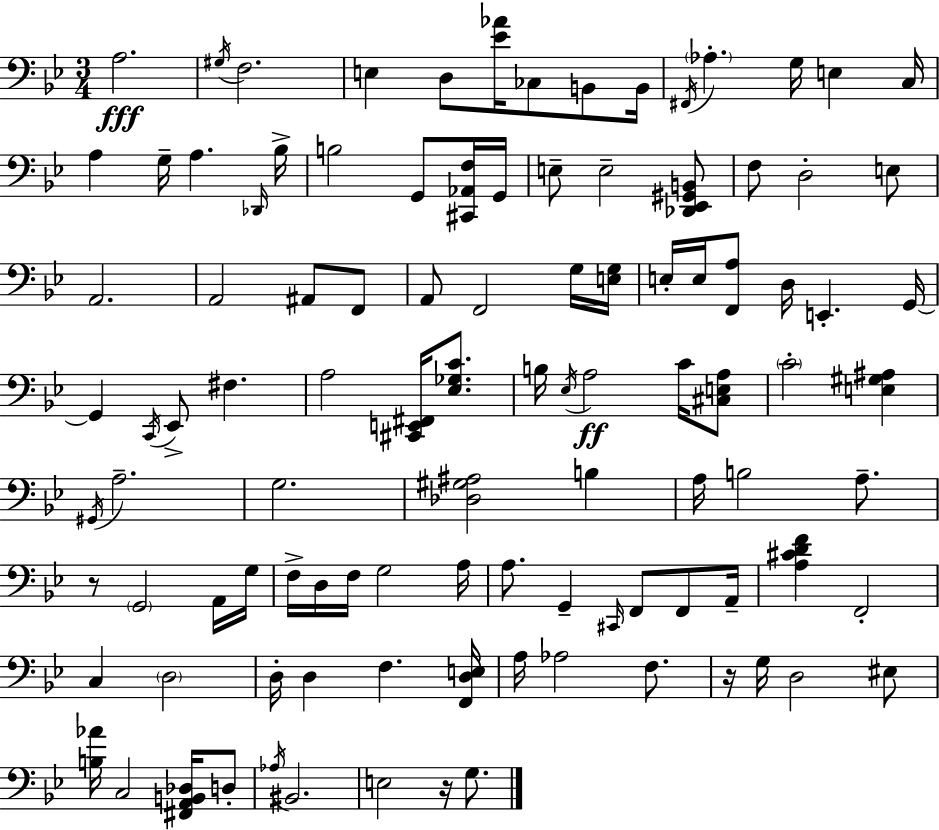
A3/h. {G#3/s} F3/h. E3/q D3/e [Eb4,Ab4]/s Cb3/e B2/e B2/s {F#2/s} Ab3/q. G3/s E3/q C3/s A3/q G3/s A3/q. {Db2/s} Bb3/s B3/h G2/e [C#2,Ab2,F3]/s G2/s E3/e E3/h [Db2,Eb2,G#2,B2]/e F3/e D3/h E3/e A2/h. A2/h A#2/e F2/e A2/e F2/h G3/s [E3,G3]/s E3/s E3/s [F2,A3]/e D3/s E2/q. G2/s G2/q {C2/s} Eb2/e F#3/q. A3/h [C#2,E2,F#2]/s [Eb3,Gb3,C4]/e. B3/s {Eb3/s} A3/h C4/s [C#3,E3,A3]/e C4/h [E3,G#3,A#3]/q {G#2/s} A3/h. G3/h. [Db3,G#3,A#3]/h B3/q A3/s B3/h A3/e. R/e G2/h A2/s G3/s F3/s D3/s F3/s G3/h A3/s A3/e. G2/q {C#2/s} F2/e F2/e A2/s [A3,C#4,D4,F4]/q F2/h C3/q D3/h D3/s D3/q F3/q. [F2,D3,E3]/s A3/s Ab3/h F3/e. R/s G3/s D3/h E#3/e [B3,Ab4]/s C3/h [F#2,A2,B2,Db3]/s D3/e {Ab3/s} B#2/h. E3/h R/s G3/e.